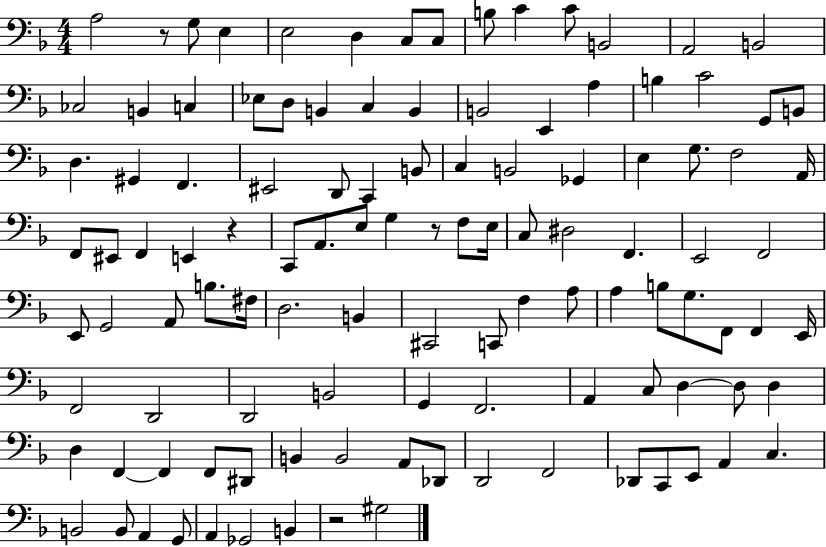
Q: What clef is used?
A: bass